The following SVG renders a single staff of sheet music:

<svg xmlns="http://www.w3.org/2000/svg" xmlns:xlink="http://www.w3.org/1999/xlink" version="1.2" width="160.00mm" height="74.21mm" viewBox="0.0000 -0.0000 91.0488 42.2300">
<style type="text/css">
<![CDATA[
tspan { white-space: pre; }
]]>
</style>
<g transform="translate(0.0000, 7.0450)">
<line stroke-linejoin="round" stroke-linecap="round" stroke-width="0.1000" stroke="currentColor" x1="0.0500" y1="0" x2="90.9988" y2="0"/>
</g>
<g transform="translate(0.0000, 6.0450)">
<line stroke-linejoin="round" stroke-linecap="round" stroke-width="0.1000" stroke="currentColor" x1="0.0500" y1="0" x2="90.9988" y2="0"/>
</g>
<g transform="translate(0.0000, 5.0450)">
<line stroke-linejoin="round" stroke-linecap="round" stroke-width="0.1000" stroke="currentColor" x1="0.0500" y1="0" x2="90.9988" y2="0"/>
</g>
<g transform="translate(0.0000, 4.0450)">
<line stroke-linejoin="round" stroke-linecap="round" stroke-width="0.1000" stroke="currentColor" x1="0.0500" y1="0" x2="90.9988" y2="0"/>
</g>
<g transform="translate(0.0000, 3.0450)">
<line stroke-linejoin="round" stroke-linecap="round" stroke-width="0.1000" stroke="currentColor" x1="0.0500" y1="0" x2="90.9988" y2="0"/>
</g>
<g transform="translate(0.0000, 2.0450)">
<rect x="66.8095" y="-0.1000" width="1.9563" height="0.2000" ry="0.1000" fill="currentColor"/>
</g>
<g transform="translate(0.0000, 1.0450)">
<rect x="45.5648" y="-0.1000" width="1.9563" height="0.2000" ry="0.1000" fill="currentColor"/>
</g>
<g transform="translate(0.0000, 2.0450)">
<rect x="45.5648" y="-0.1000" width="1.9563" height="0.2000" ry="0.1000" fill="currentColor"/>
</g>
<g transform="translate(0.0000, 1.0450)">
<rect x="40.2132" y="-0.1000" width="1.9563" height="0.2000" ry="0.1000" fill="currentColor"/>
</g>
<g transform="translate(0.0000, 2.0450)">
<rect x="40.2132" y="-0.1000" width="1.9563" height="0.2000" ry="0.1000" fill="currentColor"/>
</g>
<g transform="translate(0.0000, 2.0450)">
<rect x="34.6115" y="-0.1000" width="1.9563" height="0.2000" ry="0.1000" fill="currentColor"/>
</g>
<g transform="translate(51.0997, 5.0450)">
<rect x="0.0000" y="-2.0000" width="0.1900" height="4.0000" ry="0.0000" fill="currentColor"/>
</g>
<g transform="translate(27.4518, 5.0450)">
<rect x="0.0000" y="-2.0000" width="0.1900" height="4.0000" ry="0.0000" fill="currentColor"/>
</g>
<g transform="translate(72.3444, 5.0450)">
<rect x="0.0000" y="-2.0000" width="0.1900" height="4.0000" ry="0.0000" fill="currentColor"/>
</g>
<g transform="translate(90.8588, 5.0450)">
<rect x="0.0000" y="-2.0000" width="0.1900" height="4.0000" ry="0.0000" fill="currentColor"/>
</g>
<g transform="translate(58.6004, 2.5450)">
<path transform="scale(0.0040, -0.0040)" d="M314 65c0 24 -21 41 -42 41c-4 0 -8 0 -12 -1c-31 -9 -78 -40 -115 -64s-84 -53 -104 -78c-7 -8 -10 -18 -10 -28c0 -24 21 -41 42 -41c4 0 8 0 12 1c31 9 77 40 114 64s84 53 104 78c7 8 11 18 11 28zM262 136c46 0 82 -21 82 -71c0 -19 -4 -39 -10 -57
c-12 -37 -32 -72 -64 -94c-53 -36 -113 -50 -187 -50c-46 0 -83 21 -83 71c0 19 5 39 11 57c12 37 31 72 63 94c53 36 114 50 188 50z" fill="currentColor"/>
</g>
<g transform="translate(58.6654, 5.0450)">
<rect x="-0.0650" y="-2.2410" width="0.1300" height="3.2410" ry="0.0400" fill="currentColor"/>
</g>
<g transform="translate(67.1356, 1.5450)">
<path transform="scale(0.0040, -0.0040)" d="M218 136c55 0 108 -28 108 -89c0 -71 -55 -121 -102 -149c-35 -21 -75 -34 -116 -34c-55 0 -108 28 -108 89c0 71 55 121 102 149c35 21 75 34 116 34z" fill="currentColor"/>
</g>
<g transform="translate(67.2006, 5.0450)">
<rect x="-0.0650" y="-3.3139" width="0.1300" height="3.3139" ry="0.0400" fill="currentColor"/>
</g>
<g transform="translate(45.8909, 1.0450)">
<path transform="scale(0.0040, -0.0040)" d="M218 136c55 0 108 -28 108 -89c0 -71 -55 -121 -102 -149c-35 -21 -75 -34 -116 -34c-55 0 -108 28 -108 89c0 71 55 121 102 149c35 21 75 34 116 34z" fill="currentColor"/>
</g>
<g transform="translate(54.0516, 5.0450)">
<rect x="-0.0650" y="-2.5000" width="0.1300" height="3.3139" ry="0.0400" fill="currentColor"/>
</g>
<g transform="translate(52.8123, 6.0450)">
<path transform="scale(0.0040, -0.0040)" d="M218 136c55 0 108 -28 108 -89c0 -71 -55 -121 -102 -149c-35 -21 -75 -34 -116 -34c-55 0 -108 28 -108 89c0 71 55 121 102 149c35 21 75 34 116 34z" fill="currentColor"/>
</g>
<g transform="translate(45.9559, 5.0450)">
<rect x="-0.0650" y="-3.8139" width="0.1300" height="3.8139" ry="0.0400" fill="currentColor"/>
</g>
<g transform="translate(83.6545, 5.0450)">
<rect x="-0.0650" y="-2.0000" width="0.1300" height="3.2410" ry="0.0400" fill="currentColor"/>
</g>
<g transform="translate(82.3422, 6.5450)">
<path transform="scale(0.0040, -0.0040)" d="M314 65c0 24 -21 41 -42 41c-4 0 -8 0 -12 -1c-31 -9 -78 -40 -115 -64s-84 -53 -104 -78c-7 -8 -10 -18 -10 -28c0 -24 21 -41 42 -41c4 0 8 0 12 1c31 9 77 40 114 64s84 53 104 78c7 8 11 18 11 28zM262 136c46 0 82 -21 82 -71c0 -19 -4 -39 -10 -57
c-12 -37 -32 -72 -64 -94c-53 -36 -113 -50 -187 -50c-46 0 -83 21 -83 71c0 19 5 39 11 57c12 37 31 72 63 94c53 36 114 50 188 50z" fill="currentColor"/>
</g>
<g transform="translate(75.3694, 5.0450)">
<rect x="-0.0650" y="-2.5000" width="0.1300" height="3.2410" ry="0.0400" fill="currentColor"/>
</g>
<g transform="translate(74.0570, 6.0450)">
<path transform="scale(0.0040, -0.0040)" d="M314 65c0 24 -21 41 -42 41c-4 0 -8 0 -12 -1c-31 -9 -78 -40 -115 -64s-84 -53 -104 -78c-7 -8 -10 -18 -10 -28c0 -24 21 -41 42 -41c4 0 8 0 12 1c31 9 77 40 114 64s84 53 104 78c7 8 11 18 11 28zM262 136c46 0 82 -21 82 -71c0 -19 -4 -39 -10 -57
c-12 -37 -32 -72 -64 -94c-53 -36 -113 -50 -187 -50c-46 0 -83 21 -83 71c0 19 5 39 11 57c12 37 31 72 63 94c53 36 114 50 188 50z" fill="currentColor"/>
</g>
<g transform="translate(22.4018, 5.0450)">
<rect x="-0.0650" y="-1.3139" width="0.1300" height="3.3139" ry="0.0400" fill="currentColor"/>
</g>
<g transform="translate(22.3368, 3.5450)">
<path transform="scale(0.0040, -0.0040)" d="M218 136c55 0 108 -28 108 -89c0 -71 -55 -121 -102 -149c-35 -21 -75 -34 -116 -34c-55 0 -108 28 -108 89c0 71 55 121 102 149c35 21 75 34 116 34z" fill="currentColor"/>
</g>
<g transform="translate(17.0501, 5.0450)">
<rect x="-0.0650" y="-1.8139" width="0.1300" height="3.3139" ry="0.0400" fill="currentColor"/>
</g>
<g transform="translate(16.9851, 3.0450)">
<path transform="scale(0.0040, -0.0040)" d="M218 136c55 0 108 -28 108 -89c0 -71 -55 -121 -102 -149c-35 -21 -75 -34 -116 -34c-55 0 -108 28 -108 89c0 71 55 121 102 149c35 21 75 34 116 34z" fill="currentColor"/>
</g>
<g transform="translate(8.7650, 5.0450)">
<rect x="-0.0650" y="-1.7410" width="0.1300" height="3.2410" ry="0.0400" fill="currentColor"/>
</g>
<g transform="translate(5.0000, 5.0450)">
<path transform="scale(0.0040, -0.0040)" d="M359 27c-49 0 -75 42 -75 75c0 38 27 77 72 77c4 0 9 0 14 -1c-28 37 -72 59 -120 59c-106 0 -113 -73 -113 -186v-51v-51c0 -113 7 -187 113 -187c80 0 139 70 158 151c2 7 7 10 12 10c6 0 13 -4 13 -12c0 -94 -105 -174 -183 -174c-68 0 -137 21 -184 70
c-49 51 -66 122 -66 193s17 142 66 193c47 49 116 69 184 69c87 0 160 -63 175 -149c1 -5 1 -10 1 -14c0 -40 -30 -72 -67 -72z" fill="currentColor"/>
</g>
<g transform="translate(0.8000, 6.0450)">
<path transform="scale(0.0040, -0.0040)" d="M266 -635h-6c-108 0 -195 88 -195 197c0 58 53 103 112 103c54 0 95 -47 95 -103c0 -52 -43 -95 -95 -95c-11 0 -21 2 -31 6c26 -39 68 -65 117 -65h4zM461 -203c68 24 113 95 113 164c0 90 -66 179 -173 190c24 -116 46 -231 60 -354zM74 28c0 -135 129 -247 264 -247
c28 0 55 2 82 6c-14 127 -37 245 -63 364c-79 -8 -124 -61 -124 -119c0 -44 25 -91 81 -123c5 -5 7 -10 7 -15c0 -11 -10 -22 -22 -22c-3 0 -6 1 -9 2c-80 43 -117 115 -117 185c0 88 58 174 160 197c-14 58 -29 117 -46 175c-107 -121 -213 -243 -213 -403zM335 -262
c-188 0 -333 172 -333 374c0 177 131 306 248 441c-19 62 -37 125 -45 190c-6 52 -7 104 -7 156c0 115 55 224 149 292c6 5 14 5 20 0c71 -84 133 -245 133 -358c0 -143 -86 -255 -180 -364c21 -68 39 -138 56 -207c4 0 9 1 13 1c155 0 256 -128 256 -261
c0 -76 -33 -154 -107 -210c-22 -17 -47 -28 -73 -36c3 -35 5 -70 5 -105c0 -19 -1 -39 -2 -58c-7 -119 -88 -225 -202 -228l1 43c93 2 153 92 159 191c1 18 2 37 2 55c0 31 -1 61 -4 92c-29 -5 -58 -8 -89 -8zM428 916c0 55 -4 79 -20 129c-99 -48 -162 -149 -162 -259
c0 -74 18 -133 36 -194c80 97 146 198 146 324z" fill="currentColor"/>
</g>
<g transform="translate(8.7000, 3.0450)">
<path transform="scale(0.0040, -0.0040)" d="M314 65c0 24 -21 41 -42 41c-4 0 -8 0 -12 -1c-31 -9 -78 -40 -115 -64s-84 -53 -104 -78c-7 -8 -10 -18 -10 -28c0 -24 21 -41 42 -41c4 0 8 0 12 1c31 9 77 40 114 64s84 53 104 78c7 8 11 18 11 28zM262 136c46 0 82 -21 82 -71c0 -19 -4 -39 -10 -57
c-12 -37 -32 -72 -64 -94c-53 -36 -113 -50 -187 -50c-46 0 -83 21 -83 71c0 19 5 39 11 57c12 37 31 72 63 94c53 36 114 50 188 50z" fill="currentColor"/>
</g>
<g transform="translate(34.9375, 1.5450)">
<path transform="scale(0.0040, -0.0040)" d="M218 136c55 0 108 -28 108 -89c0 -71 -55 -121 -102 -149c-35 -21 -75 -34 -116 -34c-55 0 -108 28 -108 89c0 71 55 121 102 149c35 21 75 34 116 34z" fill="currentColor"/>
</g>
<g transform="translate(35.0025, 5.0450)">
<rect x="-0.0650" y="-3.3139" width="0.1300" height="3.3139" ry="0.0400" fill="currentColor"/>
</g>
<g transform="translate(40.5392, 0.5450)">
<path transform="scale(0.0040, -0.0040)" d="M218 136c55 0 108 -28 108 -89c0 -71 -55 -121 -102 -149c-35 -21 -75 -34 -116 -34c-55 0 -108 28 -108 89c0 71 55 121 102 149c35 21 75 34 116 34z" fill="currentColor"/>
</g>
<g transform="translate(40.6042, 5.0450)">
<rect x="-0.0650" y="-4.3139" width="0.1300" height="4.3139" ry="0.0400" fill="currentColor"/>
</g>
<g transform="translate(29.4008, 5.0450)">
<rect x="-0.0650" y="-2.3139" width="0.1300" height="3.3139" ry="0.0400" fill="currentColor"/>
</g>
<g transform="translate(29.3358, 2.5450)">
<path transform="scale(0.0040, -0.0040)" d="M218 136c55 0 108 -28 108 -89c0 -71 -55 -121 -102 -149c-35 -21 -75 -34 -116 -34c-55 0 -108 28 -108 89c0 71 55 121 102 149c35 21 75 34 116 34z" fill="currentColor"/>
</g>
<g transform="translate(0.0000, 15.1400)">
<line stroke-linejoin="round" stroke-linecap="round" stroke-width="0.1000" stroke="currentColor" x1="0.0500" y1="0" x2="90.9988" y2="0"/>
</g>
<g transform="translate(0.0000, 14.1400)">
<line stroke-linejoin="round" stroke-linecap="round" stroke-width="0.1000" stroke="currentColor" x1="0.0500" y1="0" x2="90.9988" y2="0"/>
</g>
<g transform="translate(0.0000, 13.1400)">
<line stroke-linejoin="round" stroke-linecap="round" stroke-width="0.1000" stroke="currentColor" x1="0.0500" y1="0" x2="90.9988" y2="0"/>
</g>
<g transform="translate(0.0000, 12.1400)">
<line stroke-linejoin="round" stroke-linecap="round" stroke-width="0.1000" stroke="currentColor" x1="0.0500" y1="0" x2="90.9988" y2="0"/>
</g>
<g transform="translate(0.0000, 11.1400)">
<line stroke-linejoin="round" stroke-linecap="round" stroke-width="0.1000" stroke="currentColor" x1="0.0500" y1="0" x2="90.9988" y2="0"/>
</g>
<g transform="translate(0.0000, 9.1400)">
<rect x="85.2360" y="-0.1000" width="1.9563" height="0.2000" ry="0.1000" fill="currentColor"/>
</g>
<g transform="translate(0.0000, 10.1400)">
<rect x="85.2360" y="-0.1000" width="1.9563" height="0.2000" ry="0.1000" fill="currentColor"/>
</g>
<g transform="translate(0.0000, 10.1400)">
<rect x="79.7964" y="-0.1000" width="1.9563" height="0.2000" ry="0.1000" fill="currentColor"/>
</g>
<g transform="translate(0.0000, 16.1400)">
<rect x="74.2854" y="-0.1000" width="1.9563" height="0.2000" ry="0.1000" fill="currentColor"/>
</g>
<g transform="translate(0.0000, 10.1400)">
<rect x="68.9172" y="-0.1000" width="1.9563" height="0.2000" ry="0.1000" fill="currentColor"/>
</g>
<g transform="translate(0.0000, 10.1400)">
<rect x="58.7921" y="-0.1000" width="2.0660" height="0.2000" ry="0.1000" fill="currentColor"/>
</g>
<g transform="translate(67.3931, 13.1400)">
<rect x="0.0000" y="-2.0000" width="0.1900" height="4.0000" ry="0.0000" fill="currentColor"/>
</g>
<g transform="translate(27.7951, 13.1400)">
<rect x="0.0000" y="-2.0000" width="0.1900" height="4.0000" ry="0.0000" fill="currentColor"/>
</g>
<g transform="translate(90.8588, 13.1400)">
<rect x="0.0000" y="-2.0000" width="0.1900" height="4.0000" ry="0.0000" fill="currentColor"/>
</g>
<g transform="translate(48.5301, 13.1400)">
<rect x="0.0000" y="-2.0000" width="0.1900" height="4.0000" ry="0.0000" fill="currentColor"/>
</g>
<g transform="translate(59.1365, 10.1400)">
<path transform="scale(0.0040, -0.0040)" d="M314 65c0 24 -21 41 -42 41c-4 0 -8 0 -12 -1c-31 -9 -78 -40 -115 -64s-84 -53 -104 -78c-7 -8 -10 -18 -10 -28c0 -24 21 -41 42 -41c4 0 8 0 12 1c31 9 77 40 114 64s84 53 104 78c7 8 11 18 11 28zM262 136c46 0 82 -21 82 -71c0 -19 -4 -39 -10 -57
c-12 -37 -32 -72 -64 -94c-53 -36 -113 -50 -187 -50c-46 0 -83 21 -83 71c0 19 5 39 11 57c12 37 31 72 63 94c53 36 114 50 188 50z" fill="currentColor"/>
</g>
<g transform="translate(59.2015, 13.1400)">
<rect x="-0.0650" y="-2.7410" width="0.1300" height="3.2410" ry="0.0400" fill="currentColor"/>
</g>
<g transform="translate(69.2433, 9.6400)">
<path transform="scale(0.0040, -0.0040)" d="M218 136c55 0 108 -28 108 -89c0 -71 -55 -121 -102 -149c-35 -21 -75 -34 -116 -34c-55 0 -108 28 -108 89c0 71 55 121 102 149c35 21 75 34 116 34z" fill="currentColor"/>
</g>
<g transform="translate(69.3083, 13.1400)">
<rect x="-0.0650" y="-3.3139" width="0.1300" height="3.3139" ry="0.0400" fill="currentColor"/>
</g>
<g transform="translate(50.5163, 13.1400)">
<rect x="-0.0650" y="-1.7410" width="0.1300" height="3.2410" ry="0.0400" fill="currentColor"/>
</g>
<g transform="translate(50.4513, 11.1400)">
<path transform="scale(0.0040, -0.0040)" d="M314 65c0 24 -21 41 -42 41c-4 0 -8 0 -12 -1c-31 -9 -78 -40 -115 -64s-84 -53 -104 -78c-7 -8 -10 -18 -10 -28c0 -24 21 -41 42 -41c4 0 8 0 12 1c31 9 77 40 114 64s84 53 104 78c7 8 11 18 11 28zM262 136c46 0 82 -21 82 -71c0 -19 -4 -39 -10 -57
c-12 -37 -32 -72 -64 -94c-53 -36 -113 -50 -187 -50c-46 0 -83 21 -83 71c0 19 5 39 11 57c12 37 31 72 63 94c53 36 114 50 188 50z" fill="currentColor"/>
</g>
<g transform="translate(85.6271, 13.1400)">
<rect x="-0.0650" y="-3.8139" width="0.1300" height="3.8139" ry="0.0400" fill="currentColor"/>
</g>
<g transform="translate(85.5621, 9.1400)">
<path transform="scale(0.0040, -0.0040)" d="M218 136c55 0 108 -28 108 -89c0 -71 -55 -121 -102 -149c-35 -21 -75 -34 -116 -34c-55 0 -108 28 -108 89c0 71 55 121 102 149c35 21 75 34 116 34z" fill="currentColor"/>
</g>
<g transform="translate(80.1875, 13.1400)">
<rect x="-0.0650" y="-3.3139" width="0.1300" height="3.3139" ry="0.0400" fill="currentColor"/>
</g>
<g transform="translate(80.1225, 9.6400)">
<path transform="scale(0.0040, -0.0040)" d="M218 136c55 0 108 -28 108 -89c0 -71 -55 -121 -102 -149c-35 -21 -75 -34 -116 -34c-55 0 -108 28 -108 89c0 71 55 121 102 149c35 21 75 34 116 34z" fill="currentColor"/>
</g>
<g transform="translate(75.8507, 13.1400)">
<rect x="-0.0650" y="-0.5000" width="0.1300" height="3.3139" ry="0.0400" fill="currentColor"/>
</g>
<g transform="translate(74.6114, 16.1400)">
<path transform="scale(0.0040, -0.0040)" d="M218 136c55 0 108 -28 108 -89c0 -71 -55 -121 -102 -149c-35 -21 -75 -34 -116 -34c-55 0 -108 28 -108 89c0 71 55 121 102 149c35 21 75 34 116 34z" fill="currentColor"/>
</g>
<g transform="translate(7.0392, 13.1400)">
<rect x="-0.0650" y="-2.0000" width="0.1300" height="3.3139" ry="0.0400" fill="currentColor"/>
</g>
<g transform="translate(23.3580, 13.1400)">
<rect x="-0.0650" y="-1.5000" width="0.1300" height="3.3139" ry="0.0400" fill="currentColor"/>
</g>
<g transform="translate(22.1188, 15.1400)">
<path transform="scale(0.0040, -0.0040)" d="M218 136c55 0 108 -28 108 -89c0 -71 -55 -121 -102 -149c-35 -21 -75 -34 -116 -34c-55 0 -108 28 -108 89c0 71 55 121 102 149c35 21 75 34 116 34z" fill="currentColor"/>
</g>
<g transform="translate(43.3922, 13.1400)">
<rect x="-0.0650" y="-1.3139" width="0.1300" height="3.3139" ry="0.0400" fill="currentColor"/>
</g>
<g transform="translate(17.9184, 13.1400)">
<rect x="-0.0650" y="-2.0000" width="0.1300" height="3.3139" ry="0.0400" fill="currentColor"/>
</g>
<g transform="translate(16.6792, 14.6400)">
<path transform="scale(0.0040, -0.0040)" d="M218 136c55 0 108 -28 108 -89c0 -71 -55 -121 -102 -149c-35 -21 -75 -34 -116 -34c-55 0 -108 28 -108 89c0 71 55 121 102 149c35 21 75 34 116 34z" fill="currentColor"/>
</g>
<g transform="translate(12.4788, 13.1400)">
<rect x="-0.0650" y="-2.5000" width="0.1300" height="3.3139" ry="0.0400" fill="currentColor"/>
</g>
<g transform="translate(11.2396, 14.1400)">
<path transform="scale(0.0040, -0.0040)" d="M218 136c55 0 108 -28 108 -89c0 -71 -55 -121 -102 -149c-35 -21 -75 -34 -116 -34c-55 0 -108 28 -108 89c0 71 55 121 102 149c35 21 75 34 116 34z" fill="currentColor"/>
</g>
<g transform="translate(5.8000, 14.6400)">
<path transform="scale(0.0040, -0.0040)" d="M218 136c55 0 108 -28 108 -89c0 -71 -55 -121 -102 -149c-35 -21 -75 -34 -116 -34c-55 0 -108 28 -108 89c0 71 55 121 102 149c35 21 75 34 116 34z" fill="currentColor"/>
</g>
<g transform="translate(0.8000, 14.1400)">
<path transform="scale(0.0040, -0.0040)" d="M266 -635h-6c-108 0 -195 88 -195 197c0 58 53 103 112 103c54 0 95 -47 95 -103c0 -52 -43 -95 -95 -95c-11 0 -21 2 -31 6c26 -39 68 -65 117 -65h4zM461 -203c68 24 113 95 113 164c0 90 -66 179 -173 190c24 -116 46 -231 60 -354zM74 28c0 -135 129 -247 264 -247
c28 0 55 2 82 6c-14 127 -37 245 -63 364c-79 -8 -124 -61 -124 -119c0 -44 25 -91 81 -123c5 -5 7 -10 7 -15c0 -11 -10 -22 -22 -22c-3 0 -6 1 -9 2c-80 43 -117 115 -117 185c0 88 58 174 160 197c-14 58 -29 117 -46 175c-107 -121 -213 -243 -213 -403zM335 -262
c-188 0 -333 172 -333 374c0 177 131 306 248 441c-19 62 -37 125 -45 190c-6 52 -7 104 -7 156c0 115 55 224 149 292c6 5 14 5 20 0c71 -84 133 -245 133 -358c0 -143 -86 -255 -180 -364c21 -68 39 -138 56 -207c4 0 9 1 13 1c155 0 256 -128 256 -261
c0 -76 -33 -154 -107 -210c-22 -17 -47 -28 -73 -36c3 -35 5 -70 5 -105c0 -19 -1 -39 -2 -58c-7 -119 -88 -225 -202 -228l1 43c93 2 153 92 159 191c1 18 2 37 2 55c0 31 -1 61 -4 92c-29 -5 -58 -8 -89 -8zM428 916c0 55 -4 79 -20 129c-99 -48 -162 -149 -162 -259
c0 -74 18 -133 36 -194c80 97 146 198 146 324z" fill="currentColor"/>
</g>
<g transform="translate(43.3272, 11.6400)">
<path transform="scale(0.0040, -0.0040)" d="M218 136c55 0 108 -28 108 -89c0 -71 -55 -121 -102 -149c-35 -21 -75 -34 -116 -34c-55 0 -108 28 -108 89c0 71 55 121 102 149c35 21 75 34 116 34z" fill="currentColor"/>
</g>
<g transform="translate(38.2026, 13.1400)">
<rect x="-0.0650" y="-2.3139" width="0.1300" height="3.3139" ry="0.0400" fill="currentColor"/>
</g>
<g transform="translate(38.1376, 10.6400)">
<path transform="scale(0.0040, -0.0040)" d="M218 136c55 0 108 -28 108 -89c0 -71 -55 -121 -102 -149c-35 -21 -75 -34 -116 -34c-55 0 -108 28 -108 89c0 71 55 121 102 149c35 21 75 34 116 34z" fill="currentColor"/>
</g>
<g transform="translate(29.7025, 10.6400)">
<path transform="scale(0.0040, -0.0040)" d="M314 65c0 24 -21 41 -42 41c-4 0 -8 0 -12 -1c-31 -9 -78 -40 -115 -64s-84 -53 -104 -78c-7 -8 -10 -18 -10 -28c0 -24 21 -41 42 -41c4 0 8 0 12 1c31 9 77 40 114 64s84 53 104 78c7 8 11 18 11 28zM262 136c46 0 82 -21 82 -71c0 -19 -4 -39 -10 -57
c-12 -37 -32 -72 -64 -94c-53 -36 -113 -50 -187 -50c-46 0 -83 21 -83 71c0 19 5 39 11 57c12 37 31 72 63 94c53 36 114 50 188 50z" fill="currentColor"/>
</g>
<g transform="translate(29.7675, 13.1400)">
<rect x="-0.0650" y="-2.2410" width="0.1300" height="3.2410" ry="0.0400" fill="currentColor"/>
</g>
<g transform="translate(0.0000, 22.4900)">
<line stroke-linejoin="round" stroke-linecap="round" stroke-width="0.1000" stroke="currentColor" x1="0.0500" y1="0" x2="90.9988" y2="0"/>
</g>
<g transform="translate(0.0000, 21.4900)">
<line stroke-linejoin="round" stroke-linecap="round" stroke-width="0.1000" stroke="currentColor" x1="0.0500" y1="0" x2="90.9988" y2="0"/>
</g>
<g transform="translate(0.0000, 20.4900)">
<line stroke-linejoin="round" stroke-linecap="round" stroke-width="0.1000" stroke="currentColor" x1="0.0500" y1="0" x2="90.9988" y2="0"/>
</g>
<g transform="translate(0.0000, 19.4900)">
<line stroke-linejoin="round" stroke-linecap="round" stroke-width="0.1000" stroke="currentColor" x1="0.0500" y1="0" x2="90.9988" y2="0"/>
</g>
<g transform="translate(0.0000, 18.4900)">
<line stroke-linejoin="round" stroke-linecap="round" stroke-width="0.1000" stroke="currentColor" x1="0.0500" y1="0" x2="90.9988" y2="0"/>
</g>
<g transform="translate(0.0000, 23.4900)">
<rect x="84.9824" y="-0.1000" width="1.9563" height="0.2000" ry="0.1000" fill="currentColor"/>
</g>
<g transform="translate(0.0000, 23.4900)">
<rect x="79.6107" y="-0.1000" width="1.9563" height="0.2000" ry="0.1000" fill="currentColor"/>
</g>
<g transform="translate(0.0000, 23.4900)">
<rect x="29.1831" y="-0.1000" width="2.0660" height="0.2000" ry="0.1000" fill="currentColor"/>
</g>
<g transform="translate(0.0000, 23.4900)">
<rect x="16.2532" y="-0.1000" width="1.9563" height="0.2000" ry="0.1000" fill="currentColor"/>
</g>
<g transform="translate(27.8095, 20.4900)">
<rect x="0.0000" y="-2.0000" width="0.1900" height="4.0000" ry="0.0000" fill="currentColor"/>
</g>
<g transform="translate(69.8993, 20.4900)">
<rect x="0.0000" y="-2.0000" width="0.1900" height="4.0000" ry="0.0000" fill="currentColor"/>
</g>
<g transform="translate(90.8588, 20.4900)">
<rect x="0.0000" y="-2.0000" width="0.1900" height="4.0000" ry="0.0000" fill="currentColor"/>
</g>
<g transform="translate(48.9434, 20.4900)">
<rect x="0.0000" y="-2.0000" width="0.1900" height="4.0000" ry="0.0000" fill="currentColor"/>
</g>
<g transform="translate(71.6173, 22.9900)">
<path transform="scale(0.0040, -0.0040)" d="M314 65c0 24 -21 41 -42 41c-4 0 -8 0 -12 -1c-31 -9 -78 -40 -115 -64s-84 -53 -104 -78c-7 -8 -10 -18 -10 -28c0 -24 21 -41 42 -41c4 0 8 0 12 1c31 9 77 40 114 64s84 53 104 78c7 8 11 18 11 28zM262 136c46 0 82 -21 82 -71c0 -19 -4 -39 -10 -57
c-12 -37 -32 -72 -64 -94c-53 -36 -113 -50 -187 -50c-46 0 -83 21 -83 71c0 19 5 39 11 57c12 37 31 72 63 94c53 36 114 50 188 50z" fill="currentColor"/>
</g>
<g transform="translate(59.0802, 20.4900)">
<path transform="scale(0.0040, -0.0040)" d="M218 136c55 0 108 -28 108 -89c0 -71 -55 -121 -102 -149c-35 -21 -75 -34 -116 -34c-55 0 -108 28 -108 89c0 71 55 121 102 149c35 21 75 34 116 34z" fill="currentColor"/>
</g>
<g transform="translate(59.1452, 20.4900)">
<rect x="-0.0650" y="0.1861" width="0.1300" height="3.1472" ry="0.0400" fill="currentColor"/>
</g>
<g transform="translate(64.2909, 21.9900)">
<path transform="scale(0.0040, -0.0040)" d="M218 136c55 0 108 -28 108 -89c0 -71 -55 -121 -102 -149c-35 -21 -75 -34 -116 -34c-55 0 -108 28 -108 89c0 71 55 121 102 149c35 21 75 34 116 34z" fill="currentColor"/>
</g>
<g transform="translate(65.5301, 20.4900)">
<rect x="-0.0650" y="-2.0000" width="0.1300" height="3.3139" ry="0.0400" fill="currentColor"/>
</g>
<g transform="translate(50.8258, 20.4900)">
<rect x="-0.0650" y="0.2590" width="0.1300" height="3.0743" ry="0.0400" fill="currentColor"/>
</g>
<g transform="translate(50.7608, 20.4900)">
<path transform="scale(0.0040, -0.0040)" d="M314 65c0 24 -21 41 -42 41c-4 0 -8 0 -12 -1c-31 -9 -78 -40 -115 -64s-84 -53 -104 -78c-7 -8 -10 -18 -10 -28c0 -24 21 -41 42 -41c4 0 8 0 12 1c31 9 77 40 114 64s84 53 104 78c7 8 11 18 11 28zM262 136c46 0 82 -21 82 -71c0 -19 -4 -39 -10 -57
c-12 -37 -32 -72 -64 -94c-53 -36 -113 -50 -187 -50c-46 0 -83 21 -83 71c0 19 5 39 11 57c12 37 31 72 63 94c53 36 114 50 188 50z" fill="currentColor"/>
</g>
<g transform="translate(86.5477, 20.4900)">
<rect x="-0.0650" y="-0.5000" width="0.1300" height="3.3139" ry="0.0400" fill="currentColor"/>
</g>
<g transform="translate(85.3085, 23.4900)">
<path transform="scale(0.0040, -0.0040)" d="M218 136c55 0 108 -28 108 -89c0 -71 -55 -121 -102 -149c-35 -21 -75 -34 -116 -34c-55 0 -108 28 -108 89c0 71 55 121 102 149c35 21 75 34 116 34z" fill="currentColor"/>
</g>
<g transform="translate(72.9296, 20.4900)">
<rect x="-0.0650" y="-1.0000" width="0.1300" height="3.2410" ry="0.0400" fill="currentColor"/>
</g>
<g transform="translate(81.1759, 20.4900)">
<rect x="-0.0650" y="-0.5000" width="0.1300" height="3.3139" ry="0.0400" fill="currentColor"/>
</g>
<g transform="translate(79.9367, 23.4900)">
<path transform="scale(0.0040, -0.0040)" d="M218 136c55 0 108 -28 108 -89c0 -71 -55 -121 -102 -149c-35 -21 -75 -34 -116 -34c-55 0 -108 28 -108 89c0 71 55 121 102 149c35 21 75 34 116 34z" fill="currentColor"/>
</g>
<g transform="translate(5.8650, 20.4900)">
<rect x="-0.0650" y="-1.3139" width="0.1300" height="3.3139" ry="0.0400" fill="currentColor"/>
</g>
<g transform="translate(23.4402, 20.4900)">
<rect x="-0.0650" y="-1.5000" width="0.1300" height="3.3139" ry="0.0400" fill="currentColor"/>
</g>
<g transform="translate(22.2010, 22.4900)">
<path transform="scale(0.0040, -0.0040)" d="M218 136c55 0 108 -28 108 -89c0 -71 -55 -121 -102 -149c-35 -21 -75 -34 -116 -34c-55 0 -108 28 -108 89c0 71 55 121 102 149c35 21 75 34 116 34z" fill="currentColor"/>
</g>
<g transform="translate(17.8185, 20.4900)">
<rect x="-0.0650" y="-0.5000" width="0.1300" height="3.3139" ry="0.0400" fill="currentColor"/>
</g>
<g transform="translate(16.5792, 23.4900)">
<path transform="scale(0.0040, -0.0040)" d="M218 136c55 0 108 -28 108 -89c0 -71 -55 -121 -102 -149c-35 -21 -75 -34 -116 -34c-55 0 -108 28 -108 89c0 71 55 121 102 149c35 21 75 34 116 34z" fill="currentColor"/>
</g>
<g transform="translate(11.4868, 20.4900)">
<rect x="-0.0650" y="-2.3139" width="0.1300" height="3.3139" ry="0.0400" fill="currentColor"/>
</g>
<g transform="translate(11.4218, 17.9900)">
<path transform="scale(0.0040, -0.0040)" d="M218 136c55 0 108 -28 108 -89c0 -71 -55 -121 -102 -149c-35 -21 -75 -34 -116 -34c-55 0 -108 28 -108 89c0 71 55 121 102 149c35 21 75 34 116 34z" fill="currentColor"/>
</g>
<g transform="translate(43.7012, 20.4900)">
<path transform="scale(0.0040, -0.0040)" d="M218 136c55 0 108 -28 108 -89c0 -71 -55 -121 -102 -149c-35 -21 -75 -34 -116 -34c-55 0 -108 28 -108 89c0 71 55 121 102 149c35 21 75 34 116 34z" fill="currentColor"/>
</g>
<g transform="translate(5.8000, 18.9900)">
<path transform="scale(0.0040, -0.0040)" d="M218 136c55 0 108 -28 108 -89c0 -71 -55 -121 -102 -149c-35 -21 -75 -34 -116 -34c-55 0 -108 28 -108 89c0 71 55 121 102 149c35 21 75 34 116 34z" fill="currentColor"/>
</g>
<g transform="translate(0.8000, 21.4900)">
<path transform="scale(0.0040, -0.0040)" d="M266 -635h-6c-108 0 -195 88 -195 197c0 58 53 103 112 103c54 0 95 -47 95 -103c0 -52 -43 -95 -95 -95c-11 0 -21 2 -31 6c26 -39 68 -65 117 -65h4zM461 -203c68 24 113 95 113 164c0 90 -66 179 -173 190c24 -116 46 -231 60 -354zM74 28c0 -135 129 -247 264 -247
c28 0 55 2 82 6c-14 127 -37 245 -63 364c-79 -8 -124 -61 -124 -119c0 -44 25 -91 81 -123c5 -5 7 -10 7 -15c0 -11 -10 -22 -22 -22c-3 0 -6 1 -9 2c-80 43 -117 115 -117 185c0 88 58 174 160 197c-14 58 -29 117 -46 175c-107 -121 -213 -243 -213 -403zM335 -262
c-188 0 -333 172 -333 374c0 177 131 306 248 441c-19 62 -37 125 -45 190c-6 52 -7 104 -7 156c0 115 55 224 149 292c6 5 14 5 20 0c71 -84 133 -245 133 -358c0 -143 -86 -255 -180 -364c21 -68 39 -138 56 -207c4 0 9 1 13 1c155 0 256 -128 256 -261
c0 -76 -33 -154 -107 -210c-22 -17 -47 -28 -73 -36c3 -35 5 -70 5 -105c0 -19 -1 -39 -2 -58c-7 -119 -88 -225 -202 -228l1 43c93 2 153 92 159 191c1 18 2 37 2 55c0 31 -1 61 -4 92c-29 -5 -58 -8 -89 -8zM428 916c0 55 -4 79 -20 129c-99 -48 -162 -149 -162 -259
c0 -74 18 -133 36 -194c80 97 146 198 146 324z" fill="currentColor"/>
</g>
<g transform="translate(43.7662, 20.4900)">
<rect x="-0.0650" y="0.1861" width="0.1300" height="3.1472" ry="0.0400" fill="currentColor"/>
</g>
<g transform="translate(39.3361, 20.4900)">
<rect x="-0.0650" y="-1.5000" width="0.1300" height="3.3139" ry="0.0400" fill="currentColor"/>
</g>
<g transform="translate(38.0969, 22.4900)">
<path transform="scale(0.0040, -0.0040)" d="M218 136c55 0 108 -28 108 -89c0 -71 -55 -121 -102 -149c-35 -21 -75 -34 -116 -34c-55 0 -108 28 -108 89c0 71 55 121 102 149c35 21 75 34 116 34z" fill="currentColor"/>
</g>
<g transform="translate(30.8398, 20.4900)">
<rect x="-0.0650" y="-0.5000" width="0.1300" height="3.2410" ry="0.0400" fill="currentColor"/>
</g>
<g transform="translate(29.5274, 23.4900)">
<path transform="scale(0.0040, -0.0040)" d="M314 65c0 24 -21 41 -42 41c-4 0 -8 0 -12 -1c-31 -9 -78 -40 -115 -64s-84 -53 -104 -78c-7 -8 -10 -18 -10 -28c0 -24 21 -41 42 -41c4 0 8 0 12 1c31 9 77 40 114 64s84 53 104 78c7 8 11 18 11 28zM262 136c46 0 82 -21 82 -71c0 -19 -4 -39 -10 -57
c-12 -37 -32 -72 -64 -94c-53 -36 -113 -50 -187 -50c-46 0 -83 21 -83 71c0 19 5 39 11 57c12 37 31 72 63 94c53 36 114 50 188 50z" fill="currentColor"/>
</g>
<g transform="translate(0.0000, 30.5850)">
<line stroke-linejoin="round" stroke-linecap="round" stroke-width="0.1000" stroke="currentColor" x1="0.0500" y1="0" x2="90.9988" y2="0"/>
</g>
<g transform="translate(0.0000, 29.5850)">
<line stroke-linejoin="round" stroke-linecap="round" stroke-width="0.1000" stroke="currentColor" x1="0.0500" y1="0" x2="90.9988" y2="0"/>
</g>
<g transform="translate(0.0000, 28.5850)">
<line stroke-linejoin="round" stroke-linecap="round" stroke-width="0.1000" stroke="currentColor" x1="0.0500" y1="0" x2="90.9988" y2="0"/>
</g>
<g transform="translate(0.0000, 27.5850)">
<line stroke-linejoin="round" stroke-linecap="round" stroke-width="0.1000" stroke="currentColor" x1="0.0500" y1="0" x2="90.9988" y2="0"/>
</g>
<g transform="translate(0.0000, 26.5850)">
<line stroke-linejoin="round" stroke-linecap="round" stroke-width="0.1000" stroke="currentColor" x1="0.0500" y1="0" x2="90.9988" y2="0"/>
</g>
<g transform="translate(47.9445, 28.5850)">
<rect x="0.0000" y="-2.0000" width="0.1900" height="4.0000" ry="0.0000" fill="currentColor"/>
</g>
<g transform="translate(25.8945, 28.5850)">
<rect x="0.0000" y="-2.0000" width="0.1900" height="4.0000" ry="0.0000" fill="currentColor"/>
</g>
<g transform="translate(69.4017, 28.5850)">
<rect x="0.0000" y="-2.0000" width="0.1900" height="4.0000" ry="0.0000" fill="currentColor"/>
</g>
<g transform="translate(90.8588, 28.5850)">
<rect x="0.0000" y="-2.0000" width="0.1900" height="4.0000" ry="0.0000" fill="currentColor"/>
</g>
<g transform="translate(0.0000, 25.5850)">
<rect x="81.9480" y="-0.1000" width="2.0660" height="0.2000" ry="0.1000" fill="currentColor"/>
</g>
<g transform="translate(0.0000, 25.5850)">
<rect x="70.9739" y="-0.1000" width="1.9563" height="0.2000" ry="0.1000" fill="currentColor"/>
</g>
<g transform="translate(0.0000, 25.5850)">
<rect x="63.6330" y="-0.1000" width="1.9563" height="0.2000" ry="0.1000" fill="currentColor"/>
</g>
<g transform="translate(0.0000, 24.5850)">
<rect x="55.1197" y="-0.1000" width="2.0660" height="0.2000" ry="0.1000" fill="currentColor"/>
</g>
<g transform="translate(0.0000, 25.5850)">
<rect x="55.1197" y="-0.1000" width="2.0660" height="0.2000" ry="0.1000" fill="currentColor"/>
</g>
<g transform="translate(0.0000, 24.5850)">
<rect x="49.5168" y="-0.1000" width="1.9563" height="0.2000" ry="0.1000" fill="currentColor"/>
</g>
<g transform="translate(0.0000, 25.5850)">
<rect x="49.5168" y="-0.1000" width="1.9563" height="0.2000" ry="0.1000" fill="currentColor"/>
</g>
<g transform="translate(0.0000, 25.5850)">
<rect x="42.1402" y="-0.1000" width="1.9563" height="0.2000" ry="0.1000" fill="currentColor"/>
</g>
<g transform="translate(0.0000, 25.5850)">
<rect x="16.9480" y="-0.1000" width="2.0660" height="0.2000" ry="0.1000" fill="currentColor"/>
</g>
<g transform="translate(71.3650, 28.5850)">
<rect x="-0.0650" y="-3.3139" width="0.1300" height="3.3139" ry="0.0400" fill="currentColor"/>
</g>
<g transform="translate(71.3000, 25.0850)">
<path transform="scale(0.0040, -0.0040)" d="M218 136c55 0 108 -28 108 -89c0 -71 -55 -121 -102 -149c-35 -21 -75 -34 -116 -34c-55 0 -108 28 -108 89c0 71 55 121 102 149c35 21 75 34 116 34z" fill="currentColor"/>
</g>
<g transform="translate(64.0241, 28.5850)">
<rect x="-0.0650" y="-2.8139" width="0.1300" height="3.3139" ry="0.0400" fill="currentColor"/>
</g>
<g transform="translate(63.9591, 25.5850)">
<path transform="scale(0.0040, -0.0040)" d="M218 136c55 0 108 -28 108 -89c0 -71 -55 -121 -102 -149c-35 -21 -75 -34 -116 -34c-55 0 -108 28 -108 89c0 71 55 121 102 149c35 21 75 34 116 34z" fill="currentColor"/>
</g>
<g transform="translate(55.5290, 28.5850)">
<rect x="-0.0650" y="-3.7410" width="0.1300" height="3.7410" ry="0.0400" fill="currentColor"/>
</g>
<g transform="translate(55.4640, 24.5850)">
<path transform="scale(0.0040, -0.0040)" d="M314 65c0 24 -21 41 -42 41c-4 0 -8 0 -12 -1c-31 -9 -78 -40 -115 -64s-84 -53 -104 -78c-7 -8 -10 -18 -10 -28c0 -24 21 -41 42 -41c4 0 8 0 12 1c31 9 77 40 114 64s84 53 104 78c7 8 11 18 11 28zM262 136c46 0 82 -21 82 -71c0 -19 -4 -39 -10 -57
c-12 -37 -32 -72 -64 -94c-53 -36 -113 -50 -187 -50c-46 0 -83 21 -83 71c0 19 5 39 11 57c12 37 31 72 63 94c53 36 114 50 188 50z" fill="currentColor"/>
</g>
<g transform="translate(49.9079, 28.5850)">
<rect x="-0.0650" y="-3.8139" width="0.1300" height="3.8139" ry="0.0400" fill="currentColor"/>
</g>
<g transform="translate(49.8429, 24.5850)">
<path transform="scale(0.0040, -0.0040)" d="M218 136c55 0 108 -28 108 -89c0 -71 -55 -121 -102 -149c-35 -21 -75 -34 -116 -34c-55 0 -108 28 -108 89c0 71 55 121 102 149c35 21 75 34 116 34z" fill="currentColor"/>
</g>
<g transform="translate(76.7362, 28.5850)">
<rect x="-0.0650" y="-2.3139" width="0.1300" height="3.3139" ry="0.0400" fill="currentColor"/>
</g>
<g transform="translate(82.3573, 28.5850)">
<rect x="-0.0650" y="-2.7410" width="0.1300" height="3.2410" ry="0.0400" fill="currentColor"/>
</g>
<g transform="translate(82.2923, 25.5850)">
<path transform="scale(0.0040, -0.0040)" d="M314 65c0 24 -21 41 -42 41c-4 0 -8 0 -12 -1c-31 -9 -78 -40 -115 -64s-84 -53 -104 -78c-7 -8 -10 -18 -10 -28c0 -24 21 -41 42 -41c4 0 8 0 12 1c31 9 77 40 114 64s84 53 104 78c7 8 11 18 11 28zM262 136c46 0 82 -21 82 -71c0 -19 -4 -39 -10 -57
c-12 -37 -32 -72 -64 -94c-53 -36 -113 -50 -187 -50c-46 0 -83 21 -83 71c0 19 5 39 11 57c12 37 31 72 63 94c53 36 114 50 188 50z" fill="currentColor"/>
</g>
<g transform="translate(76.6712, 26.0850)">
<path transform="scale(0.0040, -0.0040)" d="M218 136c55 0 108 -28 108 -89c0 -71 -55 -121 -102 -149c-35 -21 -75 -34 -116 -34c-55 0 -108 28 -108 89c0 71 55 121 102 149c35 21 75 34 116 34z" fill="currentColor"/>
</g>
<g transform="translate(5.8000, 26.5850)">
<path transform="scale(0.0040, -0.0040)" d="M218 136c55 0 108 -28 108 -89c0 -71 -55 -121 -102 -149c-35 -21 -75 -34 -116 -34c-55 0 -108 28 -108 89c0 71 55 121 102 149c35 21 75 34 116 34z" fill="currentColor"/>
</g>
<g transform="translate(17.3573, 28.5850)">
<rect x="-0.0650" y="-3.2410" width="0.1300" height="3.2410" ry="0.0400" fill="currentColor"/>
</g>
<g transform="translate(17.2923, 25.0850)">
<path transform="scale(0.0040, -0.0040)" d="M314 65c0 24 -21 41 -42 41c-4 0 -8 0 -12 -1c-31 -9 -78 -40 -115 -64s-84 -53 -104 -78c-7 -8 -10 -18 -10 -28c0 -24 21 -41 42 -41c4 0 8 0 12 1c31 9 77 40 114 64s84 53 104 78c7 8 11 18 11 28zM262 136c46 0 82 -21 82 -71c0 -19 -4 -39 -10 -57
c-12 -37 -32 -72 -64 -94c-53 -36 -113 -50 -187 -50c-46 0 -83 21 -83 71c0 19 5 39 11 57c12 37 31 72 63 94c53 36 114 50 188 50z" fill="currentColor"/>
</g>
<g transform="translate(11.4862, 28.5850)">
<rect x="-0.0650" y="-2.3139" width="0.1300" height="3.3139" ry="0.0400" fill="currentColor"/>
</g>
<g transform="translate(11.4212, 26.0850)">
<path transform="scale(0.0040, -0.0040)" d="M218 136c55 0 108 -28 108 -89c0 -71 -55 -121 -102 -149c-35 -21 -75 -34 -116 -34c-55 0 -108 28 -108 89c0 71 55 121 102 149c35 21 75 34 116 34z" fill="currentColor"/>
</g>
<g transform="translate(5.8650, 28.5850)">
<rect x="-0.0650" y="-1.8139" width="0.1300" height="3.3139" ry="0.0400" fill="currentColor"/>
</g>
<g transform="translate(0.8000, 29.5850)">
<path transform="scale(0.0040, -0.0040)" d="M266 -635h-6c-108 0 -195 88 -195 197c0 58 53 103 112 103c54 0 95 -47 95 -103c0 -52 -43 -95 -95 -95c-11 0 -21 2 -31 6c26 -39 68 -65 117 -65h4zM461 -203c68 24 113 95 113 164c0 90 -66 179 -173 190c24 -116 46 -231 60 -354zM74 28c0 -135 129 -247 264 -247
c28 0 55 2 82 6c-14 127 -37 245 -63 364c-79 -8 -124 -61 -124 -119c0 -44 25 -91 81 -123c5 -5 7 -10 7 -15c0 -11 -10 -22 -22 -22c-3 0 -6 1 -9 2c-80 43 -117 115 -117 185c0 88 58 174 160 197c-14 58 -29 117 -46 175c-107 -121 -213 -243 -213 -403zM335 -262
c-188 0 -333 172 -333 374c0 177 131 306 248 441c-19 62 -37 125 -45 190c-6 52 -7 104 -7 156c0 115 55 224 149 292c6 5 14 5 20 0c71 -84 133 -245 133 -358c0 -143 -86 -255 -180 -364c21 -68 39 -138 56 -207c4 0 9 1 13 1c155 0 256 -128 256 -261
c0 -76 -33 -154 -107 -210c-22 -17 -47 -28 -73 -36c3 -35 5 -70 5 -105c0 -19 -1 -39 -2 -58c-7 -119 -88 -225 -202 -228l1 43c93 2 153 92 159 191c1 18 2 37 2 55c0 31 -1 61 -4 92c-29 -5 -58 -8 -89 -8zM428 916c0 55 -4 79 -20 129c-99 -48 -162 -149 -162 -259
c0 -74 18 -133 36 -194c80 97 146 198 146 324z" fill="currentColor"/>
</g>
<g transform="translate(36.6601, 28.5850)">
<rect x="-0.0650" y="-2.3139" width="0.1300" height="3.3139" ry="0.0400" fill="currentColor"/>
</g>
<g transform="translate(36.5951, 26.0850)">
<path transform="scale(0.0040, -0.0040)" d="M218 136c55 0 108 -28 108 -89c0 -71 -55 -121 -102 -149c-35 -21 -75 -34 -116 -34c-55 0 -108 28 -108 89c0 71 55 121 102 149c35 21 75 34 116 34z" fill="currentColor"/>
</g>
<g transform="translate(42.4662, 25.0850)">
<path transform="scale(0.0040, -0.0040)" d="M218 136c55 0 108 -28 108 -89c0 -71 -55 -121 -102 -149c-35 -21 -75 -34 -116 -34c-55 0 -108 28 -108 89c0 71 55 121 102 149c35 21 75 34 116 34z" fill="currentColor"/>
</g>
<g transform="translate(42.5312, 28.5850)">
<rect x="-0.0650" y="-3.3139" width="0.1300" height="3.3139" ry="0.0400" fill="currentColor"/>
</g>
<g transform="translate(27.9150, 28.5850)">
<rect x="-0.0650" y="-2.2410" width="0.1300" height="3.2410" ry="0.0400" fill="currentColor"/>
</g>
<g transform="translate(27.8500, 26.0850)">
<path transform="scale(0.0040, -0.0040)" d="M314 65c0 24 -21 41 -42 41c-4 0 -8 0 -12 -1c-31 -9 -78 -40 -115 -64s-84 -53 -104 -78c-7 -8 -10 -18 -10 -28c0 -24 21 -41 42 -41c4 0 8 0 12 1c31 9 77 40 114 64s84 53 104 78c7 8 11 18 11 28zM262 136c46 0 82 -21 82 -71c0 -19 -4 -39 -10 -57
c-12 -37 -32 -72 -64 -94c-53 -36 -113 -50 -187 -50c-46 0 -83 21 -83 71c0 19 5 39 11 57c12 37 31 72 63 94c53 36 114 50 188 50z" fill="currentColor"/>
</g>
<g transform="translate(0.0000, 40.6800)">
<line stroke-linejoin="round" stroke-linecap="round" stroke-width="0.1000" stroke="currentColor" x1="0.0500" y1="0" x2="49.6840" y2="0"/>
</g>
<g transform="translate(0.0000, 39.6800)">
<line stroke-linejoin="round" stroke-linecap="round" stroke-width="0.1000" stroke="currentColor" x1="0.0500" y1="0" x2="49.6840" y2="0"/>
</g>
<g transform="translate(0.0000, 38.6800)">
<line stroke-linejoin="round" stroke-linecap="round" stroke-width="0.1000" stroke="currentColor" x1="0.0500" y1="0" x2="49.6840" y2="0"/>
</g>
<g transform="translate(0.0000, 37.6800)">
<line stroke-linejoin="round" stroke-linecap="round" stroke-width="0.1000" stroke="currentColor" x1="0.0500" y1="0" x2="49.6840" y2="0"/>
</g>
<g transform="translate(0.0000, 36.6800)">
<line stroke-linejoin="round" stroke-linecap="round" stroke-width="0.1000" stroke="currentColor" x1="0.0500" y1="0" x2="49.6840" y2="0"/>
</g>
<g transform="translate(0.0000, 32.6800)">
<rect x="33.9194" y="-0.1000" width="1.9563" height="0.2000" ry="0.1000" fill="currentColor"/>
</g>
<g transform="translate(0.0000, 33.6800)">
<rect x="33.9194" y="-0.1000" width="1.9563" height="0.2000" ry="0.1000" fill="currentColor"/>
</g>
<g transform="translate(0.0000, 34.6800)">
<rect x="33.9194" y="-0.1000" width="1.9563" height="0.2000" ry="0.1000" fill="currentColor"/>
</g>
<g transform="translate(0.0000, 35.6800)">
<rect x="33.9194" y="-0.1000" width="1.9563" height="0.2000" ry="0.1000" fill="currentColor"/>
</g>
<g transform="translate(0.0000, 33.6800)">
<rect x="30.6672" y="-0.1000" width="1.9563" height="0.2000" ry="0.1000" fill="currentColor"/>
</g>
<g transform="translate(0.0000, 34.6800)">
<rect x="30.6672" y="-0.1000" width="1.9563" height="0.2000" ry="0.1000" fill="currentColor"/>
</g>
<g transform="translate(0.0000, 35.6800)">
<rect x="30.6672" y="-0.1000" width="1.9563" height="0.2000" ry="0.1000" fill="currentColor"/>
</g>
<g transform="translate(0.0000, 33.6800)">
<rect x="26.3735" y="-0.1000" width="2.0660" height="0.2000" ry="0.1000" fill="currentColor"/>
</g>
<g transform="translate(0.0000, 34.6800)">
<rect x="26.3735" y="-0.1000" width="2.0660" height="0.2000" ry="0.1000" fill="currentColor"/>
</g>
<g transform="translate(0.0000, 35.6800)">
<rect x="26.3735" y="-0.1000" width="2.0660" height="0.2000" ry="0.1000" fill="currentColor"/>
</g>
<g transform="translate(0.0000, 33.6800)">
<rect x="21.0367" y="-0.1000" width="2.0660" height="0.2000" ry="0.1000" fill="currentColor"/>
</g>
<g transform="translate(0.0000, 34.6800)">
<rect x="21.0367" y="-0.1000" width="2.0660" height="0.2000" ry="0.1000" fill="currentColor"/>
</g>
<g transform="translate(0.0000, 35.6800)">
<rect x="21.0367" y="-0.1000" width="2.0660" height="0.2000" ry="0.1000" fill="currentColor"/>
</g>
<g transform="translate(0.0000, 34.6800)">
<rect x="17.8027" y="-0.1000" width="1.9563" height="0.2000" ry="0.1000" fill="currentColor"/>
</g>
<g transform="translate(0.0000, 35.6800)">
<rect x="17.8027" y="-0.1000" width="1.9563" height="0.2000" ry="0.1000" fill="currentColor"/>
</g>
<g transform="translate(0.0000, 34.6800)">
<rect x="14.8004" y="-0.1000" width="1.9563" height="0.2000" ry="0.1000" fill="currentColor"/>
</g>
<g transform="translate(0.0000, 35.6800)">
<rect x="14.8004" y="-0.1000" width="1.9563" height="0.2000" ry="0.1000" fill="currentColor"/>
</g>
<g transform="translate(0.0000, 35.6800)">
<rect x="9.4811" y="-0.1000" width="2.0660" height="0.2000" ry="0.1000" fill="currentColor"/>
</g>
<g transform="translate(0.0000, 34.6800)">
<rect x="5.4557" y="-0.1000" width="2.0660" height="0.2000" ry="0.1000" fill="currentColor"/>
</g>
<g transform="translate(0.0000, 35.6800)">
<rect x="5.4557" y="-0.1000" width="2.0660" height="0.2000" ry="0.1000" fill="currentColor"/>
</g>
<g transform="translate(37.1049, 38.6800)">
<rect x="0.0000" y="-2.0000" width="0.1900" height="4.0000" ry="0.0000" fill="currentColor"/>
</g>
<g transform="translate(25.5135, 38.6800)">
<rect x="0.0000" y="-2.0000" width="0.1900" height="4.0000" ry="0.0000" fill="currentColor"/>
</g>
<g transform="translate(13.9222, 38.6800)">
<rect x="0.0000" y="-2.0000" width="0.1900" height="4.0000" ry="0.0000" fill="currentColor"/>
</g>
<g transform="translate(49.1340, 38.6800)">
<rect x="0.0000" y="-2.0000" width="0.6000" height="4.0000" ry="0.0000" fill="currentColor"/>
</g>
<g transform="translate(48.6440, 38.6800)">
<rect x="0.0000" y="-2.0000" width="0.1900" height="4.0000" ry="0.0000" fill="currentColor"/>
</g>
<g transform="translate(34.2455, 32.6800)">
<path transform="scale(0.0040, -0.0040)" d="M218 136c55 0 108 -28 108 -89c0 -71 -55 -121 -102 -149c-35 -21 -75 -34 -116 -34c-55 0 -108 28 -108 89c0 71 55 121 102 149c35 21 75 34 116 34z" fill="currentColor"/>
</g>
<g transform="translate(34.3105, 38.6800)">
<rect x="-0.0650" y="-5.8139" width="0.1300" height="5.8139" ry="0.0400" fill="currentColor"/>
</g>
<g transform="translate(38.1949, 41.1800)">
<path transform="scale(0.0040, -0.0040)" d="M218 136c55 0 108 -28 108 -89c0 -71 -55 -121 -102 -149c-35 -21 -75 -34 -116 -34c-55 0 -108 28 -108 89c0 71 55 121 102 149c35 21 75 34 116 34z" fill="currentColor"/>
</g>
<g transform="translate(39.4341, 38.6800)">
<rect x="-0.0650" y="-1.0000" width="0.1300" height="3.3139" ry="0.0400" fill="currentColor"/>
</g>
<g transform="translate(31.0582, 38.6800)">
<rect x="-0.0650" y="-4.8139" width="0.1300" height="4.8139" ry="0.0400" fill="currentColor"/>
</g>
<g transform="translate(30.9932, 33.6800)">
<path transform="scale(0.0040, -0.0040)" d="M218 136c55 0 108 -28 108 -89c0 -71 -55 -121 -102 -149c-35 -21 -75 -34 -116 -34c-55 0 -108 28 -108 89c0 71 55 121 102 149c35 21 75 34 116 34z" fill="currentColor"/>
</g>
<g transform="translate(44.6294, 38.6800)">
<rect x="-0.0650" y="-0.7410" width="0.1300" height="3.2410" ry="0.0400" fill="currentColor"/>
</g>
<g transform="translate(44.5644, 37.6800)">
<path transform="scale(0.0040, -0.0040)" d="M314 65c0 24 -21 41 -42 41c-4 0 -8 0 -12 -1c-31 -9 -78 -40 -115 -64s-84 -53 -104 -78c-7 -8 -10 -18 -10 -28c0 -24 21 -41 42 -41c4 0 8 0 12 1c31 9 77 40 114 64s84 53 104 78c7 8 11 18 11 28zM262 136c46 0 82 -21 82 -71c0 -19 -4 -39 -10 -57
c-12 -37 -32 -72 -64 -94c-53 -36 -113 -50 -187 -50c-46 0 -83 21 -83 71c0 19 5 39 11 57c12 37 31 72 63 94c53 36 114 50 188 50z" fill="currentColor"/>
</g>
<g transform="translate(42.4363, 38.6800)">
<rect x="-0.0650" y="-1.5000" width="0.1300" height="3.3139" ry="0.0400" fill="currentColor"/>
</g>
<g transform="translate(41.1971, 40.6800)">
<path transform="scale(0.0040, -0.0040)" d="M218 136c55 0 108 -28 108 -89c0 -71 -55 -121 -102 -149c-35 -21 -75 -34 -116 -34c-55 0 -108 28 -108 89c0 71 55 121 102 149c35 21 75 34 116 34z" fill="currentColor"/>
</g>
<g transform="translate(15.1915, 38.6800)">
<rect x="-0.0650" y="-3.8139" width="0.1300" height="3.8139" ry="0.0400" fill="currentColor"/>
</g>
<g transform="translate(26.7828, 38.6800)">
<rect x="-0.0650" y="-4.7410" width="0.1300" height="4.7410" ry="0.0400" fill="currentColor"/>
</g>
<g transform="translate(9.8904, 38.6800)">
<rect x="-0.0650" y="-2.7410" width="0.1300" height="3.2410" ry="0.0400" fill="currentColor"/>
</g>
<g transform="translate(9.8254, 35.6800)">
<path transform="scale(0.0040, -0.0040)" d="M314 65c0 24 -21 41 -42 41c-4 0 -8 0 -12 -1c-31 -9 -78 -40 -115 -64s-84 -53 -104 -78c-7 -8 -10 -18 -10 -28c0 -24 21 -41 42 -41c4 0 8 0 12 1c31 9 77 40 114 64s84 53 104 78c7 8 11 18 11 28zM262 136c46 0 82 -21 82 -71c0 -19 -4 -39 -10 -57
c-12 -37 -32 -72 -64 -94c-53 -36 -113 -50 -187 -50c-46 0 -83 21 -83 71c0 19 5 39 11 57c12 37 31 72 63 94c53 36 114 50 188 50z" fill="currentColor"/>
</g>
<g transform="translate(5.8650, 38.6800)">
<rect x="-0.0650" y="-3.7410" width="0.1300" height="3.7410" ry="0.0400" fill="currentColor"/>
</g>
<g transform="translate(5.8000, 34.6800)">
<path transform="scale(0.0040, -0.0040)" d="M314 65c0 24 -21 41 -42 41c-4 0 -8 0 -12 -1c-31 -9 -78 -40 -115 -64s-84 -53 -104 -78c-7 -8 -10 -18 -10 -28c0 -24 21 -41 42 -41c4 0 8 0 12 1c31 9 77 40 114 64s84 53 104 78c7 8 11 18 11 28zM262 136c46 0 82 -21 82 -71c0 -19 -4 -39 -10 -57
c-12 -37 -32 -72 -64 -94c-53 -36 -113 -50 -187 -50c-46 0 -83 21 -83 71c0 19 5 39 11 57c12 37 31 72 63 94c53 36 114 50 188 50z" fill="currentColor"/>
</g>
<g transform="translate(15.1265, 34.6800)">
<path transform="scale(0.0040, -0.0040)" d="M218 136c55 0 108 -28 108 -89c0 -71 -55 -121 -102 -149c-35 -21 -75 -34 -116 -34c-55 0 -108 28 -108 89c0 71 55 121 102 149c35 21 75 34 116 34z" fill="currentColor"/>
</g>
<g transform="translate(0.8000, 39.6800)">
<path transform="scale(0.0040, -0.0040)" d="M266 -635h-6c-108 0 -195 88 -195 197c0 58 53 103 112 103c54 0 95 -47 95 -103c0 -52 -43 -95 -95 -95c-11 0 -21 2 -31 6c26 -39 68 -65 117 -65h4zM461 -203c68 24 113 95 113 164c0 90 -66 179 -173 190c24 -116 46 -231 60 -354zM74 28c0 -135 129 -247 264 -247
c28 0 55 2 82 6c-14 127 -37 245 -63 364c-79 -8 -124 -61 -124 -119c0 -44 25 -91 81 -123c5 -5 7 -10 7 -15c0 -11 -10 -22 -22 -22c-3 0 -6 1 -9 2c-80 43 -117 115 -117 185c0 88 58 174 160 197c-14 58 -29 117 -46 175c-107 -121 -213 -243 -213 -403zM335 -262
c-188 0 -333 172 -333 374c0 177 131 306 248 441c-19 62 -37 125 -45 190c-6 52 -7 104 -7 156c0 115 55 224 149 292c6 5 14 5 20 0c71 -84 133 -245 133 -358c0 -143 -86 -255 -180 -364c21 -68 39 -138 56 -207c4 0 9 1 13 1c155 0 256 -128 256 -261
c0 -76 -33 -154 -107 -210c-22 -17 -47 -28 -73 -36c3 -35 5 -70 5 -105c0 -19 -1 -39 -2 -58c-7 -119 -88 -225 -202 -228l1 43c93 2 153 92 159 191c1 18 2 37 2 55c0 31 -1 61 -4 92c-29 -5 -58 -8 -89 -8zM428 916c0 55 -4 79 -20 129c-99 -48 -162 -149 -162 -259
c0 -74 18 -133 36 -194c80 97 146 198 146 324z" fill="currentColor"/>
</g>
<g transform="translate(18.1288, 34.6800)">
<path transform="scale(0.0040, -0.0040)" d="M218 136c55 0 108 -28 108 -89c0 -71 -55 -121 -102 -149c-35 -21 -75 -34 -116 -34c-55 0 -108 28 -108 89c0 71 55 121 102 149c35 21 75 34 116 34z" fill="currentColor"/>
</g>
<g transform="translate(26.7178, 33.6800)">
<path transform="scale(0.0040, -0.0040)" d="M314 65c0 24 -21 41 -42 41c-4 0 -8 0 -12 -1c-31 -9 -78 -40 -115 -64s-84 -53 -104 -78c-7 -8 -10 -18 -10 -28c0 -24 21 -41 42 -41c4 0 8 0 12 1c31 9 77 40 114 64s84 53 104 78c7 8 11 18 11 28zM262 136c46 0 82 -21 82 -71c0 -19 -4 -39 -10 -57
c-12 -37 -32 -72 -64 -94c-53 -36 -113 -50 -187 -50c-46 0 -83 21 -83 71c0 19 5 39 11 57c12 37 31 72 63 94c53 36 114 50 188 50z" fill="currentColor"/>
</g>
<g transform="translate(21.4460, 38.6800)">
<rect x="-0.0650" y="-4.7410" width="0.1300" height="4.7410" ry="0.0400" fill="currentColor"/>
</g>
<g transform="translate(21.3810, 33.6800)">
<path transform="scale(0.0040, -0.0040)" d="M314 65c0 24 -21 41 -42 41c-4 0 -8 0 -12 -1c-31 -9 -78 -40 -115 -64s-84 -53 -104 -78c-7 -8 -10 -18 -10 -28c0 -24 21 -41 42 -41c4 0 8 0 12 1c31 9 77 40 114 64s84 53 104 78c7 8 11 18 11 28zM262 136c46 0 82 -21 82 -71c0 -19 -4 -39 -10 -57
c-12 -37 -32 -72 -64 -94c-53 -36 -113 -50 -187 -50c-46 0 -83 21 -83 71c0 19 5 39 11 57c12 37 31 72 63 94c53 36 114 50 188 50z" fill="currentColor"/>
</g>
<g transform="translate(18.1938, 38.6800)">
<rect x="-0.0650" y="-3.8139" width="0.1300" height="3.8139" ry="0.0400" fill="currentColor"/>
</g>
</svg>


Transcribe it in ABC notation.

X:1
T:
M:C
L:1/8
K:C
f4 f2 e2 | g2 b2 d'2 c'2 | G2 g4 b2 | G4 F4 |
F2 G2 F2 E2 | g4 g2 e2 | f4 a4 | b2 C2 b2 c'2 |
e2 g2 C2 E2 | C4 E2 B2 | B4 B2 F2 | D4 C2 C2 |
f2 g2 b4 | g4 g2 b2 | c'2 c'4 a2 | b2 g2 a4 |
c'4 a4 | c'2 c'2 e'4 | e'4 e'2 g'2 | D2 E2 d4 |]